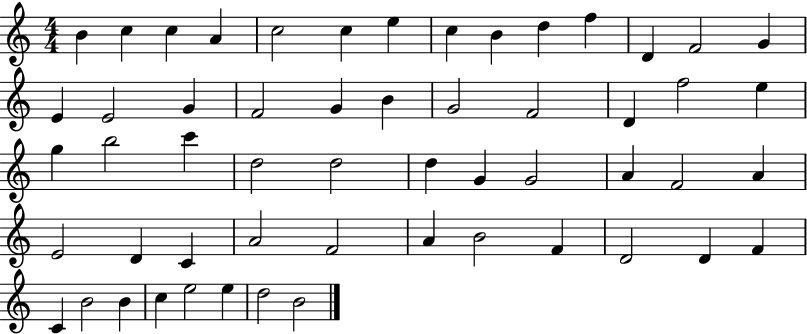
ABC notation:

X:1
T:
M:4/4
L:1/8
K:C
B2 c2 c2 A2 | c4 c2 e2 | c2 B2 d2 f2 | D2 F4 G2 |
E2 E4 G2 | F4 G2 B2 | G4 F4 | D2 f4 e2 |
g2 b4 c'2 | d4 d4 | d2 G2 G4 | A2 F4 A2 |
E4 D2 C2 | A4 F4 | A2 B4 F2 | D4 D2 F2 |
C2 B4 B2 | c2 e4 e2 | d4 B4 |]